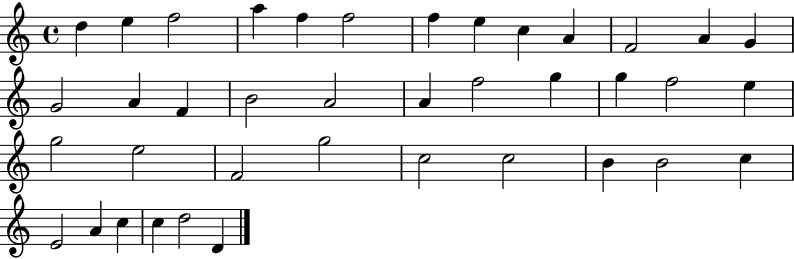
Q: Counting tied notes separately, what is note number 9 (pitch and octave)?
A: C5